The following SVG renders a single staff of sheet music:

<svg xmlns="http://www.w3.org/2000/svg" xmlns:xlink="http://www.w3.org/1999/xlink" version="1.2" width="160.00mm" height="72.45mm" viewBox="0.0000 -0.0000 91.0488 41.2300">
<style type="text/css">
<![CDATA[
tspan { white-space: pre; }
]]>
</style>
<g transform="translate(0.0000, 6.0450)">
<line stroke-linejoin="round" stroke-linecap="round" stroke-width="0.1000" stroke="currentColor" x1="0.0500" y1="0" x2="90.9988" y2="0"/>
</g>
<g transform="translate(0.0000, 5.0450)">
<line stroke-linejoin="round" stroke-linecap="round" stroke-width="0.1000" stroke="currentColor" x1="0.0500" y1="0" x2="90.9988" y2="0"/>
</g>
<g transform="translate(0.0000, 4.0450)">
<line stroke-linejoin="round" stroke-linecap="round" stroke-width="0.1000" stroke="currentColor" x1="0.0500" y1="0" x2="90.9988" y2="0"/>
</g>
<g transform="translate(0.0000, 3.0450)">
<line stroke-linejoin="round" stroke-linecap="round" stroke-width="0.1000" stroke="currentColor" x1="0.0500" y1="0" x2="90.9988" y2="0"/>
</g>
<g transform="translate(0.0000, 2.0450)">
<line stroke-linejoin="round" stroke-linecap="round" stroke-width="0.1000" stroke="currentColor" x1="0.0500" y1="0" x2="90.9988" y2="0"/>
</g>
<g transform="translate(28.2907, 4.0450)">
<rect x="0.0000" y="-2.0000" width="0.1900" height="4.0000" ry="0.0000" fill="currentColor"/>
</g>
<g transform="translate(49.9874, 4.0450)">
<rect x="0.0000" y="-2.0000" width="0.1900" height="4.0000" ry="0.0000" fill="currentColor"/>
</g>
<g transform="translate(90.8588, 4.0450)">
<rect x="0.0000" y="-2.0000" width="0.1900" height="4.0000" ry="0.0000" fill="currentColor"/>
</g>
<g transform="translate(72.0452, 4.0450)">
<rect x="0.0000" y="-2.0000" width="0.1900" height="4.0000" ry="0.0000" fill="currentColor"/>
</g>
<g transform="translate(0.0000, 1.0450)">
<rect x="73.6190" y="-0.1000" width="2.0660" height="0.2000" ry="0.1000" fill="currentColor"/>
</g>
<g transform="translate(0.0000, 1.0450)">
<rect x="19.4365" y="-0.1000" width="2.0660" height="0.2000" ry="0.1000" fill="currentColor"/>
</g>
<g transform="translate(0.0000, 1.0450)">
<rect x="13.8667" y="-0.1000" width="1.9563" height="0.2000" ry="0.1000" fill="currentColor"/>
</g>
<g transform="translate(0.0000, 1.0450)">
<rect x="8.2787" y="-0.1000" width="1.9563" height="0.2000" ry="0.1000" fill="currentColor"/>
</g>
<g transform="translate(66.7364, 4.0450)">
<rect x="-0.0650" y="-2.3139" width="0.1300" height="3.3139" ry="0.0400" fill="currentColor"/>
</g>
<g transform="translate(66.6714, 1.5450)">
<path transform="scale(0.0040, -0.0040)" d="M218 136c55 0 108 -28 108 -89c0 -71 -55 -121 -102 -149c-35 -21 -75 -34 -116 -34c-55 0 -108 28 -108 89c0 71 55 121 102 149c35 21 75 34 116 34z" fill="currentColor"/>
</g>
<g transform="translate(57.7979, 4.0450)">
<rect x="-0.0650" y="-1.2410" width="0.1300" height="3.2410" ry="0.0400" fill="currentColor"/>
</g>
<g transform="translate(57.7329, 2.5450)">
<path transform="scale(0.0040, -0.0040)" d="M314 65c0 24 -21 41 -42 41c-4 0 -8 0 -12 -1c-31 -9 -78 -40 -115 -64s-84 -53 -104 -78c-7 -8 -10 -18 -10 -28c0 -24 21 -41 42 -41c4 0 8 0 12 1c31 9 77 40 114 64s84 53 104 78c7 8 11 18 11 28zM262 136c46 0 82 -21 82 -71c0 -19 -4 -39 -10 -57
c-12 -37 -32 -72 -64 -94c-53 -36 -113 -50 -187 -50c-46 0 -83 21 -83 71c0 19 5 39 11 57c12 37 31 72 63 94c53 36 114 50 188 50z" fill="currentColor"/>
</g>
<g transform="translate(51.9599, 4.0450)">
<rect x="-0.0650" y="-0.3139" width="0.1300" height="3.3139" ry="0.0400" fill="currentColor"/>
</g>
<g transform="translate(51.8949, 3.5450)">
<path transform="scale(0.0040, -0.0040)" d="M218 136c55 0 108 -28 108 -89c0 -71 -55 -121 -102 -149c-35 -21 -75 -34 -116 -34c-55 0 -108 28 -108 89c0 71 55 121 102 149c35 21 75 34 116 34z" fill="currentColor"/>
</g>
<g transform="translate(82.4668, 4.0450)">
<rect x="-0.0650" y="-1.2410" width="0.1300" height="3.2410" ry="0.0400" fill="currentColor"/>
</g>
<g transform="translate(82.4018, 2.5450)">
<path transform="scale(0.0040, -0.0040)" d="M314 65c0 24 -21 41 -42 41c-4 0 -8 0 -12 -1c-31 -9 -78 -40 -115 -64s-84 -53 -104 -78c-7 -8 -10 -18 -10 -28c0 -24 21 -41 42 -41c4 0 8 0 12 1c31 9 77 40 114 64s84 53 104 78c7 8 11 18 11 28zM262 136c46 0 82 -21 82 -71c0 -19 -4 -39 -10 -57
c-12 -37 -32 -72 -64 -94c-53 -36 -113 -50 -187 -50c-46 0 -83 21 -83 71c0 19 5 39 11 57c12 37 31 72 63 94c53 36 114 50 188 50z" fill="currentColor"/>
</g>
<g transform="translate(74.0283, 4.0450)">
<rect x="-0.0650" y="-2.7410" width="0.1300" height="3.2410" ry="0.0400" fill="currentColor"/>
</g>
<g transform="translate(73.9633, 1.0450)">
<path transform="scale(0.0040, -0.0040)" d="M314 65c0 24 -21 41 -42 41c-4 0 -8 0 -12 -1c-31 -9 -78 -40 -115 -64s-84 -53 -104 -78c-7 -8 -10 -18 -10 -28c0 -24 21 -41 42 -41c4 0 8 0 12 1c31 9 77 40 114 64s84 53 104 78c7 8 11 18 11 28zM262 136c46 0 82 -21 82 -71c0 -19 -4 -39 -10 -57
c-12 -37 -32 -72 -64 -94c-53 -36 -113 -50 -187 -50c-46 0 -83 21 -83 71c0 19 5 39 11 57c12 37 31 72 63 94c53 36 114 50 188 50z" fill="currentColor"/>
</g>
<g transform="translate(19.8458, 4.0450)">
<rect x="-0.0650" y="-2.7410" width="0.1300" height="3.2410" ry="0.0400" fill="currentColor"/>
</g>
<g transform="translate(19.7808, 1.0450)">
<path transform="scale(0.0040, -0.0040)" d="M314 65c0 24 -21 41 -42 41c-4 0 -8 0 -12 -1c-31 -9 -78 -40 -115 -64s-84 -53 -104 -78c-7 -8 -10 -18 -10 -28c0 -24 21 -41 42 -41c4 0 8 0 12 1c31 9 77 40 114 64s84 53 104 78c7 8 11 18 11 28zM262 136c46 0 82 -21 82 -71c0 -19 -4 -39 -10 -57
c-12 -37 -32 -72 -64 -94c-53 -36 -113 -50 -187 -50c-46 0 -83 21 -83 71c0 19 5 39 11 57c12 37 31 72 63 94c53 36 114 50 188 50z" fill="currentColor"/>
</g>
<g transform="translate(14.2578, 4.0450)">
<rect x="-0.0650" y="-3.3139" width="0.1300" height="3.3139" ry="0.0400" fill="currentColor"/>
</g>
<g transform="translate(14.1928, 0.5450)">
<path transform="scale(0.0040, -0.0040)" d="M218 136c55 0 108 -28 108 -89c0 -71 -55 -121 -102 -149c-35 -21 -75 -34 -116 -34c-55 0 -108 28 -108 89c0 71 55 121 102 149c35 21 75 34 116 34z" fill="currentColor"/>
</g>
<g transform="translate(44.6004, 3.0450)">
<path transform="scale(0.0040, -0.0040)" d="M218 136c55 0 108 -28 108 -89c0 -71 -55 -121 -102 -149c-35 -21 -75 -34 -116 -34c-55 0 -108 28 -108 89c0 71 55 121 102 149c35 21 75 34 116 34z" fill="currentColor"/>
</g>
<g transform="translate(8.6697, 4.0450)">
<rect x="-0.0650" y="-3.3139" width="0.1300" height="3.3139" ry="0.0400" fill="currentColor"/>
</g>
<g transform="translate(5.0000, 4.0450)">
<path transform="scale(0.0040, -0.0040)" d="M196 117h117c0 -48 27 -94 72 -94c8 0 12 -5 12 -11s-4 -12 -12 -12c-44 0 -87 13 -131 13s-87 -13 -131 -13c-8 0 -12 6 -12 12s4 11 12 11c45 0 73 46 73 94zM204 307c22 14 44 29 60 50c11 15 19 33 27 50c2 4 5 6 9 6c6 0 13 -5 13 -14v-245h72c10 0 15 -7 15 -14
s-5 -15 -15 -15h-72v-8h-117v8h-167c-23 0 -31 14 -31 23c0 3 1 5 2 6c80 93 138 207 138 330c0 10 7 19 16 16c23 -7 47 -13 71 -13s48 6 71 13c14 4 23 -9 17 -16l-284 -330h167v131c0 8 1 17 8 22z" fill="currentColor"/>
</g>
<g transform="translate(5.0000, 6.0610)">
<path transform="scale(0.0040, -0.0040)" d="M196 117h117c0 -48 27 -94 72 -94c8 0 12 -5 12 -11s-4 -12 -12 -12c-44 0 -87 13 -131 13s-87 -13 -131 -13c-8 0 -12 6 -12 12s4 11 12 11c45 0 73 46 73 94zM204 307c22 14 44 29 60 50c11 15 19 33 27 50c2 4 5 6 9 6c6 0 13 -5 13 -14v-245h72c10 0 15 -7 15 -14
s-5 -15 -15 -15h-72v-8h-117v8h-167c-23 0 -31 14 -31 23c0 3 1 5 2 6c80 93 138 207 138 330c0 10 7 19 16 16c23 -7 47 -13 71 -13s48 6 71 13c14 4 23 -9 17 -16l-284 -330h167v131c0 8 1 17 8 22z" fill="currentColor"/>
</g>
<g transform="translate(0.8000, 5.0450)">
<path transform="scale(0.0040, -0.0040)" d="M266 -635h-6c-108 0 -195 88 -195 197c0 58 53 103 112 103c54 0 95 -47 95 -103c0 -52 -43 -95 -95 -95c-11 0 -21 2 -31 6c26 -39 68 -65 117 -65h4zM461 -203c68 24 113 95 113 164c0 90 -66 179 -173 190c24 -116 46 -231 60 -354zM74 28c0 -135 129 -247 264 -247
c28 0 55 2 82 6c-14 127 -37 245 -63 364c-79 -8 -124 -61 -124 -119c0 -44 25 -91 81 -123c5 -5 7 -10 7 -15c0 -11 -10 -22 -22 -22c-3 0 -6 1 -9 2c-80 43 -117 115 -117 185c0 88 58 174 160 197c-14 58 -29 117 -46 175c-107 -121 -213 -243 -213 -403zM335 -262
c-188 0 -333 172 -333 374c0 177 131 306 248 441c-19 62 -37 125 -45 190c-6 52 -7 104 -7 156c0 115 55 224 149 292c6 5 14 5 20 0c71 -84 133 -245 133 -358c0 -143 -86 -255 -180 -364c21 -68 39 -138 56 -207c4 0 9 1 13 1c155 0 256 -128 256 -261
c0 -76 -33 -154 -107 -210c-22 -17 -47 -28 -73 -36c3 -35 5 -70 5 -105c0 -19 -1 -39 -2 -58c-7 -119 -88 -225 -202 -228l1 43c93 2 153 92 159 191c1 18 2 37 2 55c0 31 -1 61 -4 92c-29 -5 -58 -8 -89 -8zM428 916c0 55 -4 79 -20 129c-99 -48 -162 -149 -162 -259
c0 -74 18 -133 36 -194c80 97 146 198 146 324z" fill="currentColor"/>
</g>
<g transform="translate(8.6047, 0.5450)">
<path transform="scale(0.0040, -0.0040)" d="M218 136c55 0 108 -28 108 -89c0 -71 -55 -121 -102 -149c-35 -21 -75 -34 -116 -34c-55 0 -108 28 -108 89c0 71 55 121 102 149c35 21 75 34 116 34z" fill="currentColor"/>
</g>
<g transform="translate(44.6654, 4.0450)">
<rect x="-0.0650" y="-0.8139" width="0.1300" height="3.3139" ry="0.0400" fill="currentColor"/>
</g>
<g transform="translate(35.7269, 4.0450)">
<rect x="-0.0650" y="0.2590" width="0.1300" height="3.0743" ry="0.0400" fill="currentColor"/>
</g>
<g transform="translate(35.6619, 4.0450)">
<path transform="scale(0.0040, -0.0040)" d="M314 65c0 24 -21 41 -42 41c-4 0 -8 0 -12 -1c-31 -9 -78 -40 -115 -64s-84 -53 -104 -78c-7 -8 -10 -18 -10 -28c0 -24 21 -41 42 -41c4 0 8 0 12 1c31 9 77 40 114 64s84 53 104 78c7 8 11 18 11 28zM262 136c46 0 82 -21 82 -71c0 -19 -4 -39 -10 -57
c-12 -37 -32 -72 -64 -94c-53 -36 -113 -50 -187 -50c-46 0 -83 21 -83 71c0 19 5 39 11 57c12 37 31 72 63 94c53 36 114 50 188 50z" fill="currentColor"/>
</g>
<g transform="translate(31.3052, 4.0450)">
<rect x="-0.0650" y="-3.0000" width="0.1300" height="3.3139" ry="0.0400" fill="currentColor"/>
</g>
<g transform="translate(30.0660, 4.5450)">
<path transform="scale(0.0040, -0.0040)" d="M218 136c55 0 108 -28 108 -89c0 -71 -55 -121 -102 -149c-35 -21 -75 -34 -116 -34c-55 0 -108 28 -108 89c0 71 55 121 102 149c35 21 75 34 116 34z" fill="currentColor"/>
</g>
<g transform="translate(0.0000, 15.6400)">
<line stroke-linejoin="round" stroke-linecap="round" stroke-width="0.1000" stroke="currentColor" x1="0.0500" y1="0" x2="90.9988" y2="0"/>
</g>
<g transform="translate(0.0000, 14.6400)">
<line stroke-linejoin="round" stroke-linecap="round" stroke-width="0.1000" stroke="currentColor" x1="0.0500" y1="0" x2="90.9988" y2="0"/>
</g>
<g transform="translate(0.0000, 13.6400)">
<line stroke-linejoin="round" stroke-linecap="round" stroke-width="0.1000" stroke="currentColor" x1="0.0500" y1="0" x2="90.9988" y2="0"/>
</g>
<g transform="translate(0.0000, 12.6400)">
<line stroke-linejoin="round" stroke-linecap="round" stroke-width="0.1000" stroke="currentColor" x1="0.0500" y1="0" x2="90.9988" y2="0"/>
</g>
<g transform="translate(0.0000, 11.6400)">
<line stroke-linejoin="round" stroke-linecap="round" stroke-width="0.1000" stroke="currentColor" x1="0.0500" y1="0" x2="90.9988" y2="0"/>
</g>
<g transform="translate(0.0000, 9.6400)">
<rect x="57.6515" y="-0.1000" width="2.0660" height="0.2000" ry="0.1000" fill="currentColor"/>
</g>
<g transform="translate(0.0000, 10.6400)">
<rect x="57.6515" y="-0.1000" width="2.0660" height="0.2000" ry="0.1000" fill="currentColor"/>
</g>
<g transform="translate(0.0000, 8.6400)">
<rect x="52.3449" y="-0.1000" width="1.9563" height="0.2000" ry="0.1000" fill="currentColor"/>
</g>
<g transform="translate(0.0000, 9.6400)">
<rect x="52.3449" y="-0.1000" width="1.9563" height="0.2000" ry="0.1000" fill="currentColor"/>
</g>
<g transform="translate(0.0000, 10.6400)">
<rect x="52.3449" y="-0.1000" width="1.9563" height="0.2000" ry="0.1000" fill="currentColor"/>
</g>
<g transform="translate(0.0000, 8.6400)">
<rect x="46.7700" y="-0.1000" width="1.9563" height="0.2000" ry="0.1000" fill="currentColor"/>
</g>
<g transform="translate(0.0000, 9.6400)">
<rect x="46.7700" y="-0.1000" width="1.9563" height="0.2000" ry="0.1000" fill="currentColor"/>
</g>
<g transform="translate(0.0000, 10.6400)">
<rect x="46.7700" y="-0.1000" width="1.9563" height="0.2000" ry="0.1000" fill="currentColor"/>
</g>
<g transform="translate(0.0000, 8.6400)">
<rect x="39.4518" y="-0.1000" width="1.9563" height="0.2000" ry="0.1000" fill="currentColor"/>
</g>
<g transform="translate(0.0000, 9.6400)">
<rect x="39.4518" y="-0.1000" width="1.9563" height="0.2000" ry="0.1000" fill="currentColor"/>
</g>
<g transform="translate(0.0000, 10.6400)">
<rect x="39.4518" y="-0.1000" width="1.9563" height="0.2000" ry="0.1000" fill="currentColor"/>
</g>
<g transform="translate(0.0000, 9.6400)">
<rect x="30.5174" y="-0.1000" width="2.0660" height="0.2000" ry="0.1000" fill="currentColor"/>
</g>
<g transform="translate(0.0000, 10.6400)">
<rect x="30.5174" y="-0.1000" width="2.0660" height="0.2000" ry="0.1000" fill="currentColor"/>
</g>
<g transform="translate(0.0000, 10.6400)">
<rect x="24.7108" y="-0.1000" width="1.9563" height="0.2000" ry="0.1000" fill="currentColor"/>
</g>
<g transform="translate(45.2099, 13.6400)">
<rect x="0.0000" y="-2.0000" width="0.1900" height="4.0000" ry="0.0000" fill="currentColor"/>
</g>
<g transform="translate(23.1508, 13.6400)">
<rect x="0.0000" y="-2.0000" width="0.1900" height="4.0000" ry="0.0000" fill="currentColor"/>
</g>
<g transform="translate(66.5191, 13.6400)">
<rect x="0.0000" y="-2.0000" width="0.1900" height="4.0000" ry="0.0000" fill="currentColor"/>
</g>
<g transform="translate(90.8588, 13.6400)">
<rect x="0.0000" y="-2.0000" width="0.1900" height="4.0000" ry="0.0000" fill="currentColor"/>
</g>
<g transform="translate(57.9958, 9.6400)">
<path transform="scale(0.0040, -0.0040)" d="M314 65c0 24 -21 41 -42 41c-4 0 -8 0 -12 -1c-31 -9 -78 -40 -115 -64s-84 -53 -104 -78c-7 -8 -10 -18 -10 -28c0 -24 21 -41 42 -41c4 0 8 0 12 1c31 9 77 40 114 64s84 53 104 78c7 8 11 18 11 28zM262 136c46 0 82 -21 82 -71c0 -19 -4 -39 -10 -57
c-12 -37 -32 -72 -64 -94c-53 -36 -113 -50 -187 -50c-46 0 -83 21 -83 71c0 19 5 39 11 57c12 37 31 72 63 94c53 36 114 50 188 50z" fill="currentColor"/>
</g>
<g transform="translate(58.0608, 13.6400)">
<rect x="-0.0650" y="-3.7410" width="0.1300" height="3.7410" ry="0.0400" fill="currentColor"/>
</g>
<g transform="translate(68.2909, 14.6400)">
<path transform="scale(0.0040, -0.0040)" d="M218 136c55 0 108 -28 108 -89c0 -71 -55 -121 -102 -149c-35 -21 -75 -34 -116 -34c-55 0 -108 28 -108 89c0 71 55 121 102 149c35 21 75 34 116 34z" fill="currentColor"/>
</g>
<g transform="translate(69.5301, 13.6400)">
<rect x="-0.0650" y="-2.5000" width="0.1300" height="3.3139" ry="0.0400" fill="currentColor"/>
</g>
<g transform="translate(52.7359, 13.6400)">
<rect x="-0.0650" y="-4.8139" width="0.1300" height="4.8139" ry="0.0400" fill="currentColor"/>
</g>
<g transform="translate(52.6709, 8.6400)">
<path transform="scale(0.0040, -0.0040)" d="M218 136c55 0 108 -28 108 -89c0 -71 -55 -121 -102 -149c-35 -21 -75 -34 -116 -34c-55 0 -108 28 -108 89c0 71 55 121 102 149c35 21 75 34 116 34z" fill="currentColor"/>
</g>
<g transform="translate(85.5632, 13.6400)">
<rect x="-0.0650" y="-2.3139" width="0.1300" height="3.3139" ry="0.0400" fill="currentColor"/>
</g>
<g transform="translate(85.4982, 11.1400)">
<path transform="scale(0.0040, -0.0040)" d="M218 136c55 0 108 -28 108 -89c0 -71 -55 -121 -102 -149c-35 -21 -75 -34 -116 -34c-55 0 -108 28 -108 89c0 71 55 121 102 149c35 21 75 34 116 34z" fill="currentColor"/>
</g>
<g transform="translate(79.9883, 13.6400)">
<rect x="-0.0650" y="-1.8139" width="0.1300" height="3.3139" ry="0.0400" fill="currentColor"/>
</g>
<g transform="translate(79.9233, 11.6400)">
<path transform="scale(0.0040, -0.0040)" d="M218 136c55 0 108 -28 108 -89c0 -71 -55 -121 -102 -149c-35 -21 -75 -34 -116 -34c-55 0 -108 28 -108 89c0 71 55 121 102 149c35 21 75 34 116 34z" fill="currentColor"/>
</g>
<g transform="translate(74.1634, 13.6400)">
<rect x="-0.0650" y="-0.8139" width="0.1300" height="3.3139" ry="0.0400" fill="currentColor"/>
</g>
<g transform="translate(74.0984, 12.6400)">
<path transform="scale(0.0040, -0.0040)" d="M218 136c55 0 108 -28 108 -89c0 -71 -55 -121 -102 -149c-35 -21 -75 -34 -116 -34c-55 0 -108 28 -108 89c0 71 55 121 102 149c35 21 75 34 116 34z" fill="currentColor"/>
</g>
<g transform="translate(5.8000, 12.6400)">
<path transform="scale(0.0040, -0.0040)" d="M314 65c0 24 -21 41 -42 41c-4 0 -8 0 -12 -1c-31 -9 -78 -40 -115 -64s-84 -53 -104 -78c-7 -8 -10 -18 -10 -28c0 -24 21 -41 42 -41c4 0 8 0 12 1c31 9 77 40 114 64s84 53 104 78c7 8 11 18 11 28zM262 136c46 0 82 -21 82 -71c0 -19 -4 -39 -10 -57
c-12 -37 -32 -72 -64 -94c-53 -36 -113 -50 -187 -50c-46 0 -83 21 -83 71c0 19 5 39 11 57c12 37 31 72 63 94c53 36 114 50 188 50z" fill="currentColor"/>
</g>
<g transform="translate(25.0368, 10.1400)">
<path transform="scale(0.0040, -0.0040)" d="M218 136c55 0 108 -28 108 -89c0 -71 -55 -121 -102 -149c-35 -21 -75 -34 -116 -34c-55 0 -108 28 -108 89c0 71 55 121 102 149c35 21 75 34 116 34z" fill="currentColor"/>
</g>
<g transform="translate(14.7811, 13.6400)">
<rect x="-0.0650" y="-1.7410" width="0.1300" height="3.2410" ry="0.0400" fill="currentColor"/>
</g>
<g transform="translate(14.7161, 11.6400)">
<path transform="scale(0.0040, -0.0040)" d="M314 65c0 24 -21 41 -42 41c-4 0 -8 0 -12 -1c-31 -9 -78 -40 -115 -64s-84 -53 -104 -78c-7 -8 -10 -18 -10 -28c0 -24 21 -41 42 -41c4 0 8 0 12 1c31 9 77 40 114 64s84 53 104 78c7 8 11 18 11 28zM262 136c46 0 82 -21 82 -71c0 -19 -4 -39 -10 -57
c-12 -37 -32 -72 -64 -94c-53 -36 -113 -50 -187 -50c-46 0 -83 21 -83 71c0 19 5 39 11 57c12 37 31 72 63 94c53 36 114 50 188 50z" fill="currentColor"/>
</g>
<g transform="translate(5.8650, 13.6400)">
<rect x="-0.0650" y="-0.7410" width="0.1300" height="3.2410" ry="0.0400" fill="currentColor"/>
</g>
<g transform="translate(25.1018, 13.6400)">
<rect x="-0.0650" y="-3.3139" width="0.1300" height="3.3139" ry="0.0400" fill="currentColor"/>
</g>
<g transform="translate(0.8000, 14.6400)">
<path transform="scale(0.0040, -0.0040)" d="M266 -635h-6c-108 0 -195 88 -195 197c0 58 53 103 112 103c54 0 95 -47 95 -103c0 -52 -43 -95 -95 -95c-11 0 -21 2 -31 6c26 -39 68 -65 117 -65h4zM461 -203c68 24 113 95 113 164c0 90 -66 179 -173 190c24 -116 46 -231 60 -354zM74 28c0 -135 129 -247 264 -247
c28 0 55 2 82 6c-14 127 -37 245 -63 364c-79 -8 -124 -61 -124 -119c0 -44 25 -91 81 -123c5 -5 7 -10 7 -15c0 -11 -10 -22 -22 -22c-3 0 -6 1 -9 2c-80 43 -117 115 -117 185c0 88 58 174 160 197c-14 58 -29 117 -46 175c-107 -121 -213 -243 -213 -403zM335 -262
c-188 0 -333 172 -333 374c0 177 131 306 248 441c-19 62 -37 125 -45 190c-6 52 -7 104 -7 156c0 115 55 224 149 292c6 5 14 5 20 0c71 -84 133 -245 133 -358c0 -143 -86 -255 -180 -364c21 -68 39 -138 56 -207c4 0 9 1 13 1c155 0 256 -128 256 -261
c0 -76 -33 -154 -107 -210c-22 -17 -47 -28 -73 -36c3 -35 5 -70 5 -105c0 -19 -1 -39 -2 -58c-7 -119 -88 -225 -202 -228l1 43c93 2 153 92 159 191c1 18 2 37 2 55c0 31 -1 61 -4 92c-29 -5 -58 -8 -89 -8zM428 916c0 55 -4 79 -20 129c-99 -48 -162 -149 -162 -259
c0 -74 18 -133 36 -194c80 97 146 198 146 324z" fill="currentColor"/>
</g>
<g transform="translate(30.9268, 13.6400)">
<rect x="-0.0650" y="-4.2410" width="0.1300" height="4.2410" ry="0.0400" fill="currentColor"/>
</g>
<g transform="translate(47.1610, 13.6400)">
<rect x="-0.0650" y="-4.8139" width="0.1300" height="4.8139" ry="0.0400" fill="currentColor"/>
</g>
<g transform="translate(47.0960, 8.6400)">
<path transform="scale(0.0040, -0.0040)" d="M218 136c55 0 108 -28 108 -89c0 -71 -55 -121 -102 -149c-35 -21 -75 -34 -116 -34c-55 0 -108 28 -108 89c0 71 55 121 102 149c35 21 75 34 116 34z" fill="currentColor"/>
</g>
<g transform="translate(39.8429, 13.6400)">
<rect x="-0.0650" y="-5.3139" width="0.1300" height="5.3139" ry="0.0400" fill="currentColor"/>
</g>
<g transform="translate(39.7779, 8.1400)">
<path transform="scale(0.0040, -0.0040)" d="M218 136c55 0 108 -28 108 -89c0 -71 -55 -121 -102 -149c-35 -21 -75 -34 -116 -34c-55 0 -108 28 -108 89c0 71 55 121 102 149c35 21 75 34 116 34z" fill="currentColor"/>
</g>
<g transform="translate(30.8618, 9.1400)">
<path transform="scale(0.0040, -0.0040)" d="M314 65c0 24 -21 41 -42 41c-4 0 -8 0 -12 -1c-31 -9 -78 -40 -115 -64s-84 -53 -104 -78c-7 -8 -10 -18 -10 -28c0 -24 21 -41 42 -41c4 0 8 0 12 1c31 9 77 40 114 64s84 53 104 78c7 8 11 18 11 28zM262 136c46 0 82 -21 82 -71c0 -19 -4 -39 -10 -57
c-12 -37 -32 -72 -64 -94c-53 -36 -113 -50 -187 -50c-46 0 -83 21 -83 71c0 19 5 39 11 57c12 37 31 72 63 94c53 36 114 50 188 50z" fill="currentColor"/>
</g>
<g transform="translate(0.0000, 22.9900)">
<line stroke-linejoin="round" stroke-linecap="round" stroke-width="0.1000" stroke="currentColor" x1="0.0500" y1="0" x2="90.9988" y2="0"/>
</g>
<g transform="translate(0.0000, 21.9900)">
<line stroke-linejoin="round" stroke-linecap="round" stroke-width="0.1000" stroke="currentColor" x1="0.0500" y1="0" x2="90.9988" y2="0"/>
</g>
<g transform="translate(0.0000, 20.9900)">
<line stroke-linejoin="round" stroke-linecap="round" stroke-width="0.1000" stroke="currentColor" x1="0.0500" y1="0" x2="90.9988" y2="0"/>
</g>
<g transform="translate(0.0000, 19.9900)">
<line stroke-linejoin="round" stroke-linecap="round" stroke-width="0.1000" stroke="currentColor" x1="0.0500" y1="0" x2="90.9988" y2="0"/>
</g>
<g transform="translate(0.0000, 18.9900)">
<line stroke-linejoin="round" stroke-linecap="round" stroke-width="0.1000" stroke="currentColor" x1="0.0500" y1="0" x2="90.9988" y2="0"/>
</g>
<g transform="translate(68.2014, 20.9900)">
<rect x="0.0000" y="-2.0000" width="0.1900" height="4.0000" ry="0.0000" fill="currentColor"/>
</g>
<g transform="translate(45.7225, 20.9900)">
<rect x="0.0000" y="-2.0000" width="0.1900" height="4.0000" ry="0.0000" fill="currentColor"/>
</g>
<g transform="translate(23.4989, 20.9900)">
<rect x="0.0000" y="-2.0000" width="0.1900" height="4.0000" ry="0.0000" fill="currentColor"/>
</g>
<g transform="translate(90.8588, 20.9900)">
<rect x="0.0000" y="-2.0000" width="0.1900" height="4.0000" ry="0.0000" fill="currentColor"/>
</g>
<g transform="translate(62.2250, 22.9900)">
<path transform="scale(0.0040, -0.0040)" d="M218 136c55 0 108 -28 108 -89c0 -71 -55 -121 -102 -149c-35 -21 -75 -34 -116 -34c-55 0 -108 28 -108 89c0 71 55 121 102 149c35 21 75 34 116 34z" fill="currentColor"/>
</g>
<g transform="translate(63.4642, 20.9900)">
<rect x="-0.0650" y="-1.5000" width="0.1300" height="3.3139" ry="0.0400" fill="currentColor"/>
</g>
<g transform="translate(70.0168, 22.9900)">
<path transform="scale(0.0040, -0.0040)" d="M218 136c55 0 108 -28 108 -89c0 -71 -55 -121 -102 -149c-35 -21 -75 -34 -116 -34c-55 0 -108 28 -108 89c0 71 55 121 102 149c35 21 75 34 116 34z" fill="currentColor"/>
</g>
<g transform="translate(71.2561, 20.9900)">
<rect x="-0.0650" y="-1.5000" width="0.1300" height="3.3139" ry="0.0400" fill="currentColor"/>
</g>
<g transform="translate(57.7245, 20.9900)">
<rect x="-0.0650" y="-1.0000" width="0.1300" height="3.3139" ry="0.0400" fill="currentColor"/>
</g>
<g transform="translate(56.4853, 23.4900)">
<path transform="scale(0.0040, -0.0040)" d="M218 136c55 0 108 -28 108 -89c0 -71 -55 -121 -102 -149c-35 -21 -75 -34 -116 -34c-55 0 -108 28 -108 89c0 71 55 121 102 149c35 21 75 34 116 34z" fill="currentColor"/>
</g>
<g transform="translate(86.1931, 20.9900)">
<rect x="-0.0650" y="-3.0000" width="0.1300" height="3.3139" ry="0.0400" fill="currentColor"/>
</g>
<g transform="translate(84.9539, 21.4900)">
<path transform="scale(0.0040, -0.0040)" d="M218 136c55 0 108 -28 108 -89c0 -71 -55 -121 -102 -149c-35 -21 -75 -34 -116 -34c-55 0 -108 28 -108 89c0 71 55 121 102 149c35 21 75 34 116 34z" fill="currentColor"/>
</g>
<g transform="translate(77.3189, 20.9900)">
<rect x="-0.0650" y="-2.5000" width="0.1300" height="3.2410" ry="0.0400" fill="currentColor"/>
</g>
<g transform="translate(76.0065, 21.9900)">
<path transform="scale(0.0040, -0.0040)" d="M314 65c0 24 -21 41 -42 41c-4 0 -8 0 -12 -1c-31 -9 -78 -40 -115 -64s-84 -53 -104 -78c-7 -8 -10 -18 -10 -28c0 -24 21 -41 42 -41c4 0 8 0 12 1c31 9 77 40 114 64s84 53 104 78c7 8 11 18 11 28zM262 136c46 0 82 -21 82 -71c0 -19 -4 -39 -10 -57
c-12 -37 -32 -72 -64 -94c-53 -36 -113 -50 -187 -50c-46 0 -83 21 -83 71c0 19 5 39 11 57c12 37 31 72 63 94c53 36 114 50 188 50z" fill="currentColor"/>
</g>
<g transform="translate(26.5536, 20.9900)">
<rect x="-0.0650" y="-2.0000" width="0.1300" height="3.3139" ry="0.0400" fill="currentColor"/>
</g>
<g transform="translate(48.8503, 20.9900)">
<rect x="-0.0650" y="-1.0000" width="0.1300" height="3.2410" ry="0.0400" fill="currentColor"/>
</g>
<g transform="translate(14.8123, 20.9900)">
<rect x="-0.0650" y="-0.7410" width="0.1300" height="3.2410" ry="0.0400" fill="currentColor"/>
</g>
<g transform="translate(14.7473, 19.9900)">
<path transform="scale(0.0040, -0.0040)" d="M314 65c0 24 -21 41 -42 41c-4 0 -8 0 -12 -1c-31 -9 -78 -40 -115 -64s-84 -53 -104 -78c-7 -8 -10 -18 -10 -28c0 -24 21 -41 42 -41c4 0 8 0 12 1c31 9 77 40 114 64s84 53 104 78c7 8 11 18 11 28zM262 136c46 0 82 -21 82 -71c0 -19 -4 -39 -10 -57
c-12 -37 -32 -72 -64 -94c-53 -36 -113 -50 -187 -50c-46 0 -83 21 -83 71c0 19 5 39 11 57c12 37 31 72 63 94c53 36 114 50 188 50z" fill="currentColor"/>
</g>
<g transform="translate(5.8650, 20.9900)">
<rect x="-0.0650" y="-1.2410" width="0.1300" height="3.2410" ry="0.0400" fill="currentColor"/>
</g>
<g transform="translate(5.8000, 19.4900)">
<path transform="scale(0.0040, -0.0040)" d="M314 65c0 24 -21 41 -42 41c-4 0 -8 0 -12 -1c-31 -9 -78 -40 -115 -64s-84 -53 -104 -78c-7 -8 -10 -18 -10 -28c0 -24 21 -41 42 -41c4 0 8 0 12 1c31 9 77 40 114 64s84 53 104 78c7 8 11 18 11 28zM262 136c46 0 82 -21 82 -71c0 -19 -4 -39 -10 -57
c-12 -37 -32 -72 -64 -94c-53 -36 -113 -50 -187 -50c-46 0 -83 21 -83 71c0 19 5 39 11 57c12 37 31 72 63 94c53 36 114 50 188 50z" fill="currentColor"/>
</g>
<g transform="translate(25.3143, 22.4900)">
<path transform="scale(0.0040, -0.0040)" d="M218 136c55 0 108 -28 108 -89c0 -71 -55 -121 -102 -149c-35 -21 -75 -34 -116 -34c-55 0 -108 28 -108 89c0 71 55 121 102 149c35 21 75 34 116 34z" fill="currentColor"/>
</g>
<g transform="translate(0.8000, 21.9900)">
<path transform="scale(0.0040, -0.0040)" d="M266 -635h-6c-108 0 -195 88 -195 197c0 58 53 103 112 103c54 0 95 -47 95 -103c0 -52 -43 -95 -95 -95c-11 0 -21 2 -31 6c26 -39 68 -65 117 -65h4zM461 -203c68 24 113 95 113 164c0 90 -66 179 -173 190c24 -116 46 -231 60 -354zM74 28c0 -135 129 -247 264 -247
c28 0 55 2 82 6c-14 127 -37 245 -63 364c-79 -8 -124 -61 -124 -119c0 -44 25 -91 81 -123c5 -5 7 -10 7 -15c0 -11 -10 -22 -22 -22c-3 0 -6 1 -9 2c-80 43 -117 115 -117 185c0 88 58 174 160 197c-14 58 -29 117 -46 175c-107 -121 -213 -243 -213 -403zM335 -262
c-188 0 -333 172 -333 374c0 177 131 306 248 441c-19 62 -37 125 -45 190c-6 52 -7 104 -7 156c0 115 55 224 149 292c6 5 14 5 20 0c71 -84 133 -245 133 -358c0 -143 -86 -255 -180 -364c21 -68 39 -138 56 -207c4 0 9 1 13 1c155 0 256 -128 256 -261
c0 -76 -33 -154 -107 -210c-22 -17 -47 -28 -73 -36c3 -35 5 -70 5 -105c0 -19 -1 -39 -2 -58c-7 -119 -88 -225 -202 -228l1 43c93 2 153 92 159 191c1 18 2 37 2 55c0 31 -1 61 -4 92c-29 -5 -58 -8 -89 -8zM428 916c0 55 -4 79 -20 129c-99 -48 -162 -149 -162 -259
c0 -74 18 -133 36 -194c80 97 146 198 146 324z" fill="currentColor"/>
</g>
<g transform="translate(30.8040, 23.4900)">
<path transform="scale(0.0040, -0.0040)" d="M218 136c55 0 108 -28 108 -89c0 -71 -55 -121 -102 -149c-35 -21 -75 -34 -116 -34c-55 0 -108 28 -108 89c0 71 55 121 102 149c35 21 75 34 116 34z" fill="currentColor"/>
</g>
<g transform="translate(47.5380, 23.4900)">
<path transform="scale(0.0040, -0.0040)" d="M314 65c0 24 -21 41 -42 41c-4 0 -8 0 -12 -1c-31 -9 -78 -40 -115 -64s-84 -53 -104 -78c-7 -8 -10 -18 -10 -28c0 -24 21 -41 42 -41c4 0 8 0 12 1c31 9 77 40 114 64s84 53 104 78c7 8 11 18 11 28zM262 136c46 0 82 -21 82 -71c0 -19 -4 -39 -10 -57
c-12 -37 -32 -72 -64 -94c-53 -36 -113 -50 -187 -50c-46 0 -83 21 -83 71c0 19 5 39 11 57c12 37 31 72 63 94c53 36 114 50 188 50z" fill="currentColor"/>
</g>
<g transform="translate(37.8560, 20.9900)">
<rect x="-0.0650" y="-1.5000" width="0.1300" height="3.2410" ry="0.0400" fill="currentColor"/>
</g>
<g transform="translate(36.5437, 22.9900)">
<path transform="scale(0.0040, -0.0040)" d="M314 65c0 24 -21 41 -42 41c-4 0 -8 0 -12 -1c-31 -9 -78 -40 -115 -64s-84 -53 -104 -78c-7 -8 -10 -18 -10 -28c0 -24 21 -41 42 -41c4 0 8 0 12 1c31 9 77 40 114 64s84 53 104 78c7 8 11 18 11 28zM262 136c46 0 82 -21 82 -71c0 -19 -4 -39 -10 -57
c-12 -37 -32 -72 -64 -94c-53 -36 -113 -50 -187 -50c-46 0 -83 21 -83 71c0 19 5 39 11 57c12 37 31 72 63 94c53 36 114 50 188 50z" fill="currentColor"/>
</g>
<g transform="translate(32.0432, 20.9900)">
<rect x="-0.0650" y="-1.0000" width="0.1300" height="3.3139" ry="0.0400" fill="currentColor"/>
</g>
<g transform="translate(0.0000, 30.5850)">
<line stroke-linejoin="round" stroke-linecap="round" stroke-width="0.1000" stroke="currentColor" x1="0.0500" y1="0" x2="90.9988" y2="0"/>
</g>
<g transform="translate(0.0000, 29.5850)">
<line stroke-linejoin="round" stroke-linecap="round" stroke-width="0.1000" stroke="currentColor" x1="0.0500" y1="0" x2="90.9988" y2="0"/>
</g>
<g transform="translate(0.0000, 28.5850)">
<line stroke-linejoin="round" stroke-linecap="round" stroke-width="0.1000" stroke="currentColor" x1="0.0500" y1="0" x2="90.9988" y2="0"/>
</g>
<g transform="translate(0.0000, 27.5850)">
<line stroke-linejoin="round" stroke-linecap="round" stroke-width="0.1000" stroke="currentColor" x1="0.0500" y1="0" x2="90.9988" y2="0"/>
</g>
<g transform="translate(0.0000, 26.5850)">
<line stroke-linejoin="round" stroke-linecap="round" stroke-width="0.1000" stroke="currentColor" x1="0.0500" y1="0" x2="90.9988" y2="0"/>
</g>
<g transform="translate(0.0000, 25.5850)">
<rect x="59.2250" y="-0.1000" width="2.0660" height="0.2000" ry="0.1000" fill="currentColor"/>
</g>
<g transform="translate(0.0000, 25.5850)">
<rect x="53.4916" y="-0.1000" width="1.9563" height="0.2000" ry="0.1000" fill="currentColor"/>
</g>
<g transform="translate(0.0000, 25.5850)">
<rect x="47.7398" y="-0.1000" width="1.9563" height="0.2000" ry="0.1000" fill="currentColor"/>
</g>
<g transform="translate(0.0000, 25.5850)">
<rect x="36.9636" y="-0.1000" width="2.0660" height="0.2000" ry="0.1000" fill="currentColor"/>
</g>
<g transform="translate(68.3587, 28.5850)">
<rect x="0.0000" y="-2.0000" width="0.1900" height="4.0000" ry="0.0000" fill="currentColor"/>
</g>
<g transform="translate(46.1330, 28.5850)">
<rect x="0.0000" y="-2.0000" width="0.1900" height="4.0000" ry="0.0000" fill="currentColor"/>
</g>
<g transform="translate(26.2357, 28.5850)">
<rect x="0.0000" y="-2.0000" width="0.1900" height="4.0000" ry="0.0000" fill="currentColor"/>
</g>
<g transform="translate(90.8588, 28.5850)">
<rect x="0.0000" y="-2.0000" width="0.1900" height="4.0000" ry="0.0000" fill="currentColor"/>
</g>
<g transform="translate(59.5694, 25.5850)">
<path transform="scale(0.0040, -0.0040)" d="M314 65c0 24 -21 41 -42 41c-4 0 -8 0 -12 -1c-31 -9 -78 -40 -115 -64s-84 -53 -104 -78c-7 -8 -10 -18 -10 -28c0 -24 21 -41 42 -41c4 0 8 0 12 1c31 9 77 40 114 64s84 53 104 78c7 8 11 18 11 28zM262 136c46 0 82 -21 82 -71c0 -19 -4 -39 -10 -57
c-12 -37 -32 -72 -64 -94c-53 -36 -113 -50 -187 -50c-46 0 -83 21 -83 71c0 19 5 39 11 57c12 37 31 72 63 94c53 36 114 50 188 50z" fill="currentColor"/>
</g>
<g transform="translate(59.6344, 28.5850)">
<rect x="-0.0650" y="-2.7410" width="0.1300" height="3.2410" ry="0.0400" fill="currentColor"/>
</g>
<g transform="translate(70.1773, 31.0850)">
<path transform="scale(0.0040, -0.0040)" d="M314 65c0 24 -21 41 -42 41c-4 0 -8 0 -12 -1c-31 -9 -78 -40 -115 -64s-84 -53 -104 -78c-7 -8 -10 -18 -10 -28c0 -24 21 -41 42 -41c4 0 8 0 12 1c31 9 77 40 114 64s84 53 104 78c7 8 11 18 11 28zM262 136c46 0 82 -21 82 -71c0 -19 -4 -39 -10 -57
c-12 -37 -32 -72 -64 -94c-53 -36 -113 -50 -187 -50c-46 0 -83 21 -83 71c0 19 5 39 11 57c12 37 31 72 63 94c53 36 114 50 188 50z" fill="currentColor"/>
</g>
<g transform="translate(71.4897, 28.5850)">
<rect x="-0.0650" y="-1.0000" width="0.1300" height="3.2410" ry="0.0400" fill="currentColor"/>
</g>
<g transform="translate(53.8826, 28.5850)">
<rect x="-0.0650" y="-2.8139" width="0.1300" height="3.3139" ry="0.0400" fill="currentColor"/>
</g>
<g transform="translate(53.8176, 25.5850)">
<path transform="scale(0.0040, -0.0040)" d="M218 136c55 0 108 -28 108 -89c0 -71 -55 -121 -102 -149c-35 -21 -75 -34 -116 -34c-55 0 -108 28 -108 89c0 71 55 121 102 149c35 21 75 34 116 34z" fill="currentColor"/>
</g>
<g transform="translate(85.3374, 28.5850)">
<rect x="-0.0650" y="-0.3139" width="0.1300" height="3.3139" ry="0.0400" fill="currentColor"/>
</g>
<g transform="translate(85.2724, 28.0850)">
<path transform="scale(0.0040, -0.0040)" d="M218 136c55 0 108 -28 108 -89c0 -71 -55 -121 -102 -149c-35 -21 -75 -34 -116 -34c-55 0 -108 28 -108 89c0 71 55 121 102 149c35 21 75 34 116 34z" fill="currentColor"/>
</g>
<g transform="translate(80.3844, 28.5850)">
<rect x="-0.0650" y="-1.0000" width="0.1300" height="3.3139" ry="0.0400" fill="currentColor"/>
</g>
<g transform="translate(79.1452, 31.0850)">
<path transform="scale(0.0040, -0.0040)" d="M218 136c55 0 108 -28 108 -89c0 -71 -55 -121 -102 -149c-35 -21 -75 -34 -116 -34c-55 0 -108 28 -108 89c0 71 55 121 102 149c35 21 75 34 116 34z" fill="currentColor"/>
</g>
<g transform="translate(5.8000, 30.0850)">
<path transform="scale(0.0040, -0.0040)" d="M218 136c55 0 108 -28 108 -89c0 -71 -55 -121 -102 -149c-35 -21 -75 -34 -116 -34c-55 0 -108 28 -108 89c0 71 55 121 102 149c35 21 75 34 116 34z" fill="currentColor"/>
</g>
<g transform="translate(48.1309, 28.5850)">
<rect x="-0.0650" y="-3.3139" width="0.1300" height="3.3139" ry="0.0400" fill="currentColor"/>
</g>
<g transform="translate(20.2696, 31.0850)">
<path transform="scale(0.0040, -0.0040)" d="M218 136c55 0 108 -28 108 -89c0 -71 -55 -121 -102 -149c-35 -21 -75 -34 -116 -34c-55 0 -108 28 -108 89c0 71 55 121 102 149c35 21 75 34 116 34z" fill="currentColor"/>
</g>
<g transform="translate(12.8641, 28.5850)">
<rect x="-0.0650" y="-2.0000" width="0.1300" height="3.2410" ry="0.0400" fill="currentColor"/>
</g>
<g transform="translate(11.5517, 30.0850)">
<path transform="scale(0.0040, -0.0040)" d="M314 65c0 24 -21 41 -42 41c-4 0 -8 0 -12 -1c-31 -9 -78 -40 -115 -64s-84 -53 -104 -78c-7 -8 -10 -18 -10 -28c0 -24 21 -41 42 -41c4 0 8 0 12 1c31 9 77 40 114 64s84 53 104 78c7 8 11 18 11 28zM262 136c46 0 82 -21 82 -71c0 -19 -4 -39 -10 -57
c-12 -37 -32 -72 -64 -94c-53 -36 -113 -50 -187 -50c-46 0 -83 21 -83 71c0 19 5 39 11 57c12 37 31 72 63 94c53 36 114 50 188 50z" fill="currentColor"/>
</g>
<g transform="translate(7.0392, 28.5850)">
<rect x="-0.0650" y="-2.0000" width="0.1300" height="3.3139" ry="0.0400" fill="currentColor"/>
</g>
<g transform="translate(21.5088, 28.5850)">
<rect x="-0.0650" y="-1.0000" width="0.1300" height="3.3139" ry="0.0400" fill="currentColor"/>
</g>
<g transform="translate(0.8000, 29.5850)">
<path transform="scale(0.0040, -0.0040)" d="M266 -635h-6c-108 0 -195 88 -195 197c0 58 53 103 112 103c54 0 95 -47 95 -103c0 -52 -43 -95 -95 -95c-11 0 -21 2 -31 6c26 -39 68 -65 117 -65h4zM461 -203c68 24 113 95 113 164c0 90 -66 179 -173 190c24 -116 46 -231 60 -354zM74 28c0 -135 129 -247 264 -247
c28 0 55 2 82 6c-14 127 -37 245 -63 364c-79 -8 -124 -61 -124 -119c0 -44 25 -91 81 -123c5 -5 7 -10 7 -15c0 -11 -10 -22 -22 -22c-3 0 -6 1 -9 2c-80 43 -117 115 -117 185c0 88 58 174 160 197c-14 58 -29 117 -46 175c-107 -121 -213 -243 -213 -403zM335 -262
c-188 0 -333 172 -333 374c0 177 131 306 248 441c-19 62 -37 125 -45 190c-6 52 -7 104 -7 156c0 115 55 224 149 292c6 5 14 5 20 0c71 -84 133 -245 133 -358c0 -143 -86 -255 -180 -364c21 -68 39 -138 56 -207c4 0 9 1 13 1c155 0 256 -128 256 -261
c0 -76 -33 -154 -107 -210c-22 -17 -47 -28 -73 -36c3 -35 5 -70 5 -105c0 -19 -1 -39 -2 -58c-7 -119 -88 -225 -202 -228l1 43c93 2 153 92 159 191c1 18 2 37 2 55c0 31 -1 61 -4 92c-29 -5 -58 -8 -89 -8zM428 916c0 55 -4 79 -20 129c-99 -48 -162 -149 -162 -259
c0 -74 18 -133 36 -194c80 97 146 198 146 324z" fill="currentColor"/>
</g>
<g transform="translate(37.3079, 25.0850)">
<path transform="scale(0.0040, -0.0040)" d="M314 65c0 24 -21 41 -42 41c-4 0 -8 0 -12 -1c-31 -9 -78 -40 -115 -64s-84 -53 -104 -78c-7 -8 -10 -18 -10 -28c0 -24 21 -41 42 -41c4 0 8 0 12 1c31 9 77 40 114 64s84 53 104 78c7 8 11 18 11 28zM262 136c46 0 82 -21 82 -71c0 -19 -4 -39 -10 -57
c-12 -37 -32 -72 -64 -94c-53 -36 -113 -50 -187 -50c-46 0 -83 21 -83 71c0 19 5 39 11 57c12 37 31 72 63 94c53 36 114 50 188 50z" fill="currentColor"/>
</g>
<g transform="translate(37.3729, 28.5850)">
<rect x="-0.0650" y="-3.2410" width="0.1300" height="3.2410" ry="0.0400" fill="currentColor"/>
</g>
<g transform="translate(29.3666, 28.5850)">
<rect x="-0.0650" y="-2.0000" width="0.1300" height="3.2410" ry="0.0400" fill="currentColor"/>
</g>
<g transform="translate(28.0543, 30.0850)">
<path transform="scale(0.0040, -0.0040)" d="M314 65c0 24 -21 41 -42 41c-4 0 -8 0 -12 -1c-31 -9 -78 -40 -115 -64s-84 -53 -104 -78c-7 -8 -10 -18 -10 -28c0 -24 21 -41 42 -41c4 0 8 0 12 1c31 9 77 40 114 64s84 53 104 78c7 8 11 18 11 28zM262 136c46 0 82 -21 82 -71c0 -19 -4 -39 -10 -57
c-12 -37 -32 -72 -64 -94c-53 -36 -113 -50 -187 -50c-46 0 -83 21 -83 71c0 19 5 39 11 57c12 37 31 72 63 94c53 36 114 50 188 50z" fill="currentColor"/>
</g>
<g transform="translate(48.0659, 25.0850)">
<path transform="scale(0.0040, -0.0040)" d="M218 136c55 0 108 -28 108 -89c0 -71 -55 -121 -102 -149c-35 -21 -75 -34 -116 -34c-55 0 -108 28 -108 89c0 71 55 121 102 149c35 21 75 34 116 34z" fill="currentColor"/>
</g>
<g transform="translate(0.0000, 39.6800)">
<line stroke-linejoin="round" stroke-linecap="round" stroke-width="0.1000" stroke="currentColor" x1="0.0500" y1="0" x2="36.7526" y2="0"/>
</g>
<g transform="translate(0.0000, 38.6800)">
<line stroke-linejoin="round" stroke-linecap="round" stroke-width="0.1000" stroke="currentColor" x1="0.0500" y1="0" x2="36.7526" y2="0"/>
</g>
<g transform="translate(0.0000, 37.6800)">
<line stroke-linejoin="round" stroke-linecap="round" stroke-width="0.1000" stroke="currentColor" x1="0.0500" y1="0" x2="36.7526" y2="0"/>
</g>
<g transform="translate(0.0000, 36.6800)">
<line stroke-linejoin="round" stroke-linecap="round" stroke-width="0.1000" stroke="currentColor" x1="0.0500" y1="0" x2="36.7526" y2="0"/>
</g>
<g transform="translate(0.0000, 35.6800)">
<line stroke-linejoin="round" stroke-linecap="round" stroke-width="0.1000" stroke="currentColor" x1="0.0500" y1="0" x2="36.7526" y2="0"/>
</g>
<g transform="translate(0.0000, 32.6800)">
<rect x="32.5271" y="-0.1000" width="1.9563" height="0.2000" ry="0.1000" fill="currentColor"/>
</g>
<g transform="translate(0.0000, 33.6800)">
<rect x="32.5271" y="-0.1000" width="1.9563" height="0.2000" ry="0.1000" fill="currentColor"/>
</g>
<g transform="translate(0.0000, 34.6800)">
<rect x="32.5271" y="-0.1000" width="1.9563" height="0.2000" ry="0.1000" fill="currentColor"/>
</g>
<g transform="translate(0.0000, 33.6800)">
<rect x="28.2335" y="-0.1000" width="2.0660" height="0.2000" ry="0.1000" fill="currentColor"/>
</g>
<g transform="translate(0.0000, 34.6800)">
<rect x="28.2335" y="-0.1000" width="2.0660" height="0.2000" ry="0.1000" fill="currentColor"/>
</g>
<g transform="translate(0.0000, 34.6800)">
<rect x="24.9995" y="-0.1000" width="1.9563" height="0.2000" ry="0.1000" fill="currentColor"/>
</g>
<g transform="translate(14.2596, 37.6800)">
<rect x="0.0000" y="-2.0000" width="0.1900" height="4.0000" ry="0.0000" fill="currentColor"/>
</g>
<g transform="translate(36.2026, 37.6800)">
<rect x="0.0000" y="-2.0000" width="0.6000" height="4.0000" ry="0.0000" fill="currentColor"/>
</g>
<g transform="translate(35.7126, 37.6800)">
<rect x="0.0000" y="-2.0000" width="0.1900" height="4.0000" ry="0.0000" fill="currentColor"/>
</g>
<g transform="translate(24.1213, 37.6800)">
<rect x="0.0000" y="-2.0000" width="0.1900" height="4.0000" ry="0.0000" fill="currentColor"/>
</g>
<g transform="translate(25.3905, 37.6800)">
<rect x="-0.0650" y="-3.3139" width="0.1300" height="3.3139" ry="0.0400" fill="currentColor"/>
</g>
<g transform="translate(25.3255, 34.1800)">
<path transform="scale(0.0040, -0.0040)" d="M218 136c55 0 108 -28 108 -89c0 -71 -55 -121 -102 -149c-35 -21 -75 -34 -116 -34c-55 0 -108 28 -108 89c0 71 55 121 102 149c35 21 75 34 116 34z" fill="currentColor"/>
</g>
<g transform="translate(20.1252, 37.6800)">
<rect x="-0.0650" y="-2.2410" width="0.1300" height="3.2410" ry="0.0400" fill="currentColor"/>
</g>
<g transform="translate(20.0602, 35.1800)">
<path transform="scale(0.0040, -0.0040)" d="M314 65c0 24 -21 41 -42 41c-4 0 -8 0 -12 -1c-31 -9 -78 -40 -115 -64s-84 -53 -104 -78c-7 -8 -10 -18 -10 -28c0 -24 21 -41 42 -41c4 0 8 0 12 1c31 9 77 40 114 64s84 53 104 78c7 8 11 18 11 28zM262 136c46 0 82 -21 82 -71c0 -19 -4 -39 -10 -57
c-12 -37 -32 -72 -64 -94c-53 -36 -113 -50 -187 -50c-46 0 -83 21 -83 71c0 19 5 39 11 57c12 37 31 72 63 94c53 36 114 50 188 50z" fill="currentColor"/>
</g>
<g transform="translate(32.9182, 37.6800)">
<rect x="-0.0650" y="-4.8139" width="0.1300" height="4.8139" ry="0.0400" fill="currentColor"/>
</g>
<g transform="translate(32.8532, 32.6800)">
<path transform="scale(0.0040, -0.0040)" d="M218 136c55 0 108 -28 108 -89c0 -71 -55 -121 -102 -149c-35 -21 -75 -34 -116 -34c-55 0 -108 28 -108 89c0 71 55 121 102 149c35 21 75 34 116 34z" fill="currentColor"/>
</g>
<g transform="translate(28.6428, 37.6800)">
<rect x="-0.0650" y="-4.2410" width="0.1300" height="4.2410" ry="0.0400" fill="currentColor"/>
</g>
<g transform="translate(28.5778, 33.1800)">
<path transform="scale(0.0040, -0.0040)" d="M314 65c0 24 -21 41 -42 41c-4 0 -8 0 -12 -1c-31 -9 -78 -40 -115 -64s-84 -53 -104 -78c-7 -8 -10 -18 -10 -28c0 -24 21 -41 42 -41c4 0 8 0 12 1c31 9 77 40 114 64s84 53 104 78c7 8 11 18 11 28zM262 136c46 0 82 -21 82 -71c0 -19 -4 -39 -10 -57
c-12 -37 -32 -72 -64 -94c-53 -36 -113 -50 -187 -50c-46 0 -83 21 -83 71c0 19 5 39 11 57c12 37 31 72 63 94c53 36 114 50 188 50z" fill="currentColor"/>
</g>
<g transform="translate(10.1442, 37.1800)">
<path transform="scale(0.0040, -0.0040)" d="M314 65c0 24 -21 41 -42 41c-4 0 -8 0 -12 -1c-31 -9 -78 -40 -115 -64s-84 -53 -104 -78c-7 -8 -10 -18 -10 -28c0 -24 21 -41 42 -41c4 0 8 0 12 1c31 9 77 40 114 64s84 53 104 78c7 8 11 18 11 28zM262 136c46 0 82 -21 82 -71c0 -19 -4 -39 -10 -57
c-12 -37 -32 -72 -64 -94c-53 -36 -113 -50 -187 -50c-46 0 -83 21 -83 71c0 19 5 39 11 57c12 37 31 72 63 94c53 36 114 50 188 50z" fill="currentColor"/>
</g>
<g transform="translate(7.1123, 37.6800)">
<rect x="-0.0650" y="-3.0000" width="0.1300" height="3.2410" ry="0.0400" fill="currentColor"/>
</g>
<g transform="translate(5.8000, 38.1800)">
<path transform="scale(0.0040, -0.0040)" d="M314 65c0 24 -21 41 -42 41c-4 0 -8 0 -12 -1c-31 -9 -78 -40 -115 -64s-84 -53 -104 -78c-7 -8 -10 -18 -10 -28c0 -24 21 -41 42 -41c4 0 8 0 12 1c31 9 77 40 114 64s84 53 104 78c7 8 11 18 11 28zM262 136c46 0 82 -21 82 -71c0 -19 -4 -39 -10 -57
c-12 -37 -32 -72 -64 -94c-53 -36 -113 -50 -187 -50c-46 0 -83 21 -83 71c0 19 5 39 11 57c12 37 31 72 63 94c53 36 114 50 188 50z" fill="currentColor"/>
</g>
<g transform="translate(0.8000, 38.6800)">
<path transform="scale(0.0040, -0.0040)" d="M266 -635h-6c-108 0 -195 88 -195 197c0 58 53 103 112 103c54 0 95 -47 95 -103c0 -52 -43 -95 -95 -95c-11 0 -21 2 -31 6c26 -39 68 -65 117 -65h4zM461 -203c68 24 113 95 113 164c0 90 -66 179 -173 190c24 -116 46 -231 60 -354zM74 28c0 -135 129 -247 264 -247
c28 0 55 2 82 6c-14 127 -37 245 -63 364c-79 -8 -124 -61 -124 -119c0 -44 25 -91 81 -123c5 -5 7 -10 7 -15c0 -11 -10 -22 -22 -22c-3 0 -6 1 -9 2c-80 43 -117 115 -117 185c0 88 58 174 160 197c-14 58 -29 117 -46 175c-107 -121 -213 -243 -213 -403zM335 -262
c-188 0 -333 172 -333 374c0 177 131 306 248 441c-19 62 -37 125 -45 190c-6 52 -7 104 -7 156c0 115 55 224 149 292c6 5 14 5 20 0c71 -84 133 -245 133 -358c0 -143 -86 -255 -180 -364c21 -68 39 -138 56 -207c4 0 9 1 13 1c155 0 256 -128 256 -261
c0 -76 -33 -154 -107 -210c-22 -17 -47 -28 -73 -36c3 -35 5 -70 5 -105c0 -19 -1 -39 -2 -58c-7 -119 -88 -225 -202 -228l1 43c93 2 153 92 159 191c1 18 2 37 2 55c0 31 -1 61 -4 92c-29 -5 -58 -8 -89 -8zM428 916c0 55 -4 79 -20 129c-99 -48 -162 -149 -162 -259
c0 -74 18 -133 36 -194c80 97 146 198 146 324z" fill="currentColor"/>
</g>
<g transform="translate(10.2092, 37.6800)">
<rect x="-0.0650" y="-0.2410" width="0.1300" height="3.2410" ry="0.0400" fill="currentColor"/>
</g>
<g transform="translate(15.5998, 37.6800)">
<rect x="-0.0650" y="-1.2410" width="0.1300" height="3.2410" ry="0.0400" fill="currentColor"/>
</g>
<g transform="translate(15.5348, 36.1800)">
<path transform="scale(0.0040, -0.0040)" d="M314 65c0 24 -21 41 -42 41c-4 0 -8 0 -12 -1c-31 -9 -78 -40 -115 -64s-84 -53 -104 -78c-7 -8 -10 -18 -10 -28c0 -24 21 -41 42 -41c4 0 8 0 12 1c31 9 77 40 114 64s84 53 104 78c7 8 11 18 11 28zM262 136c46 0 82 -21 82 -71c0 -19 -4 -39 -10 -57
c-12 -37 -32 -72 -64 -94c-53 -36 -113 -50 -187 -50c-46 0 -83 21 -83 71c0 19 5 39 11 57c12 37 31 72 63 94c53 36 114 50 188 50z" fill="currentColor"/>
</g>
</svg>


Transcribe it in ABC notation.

X:1
T:
M:4/4
L:1/8
K:C
b2 b2 a4 | A2 B4 d2 | c2 e4 g2 | a4 e4 |
d4 f4 | b2 d'4 f'2 | e'2 e'2 c'4 | G2 d2 f2 g2 |
e4 d4 | F2 D2 E4 | D4 D2 E2 | E2 G4 A2 |
F2 F4 D2 | F4 b4 | b2 a2 a4 | D4 D2 c2 |
A4 c4 | e4 g4 | b2 d'4 e'2 |]